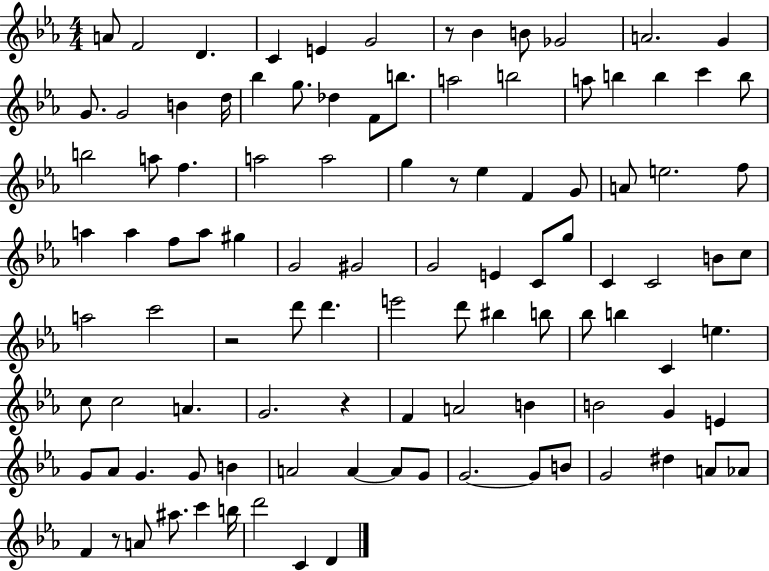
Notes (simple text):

A4/e F4/h D4/q. C4/q E4/q G4/h R/e Bb4/q B4/e Gb4/h A4/h. G4/q G4/e. G4/h B4/q D5/s Bb5/q G5/e. Db5/q F4/e B5/e. A5/h B5/h A5/e B5/q B5/q C6/q B5/e B5/h A5/e F5/q. A5/h A5/h G5/q R/e Eb5/q F4/q G4/e A4/e E5/h. F5/e A5/q A5/q F5/e A5/e G#5/q G4/h G#4/h G4/h E4/q C4/e G5/e C4/q C4/h B4/e C5/e A5/h C6/h R/h D6/e D6/q. E6/h D6/e B#5/q B5/e Bb5/e B5/q C4/q E5/q. C5/e C5/h A4/q. G4/h. R/q F4/q A4/h B4/q B4/h G4/q E4/q G4/e Ab4/e G4/q. G4/e B4/q A4/h A4/q A4/e G4/e G4/h. G4/e B4/e G4/h D#5/q A4/e Ab4/e F4/q R/e A4/e A#5/e. C6/q B5/s D6/h C4/q D4/q